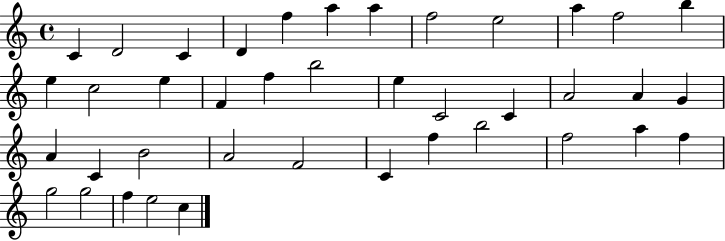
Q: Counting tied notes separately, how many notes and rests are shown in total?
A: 40